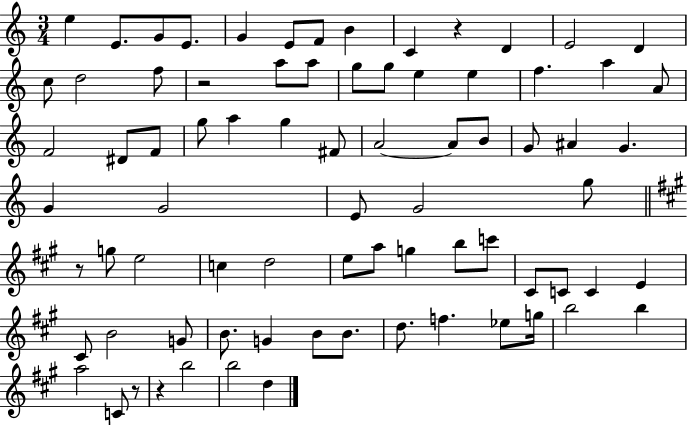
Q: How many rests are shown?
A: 5